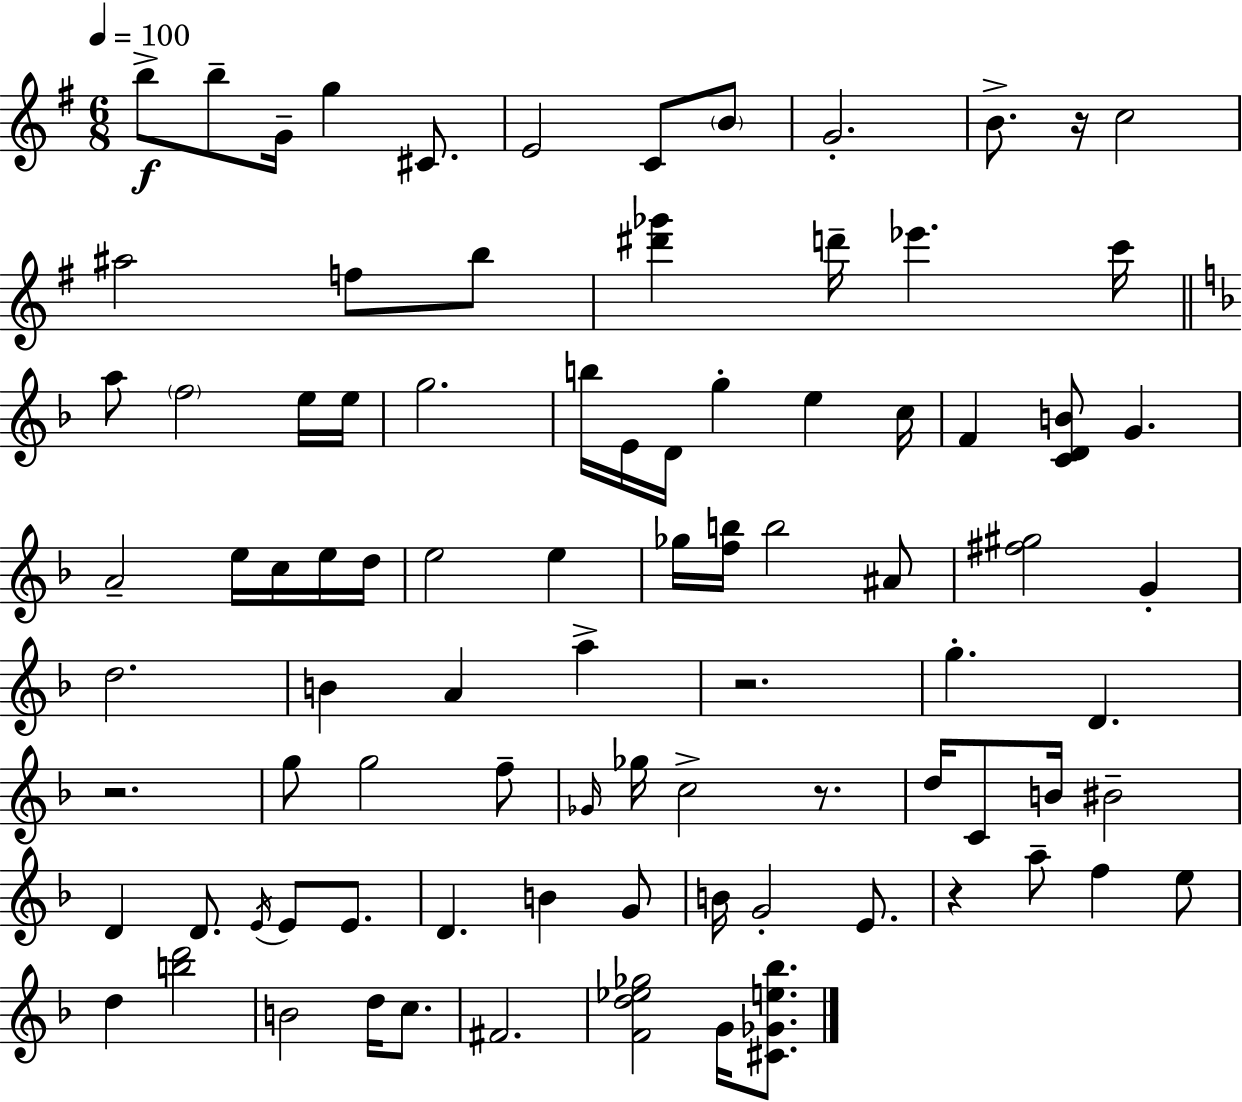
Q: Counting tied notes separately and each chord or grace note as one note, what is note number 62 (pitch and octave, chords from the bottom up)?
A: D4